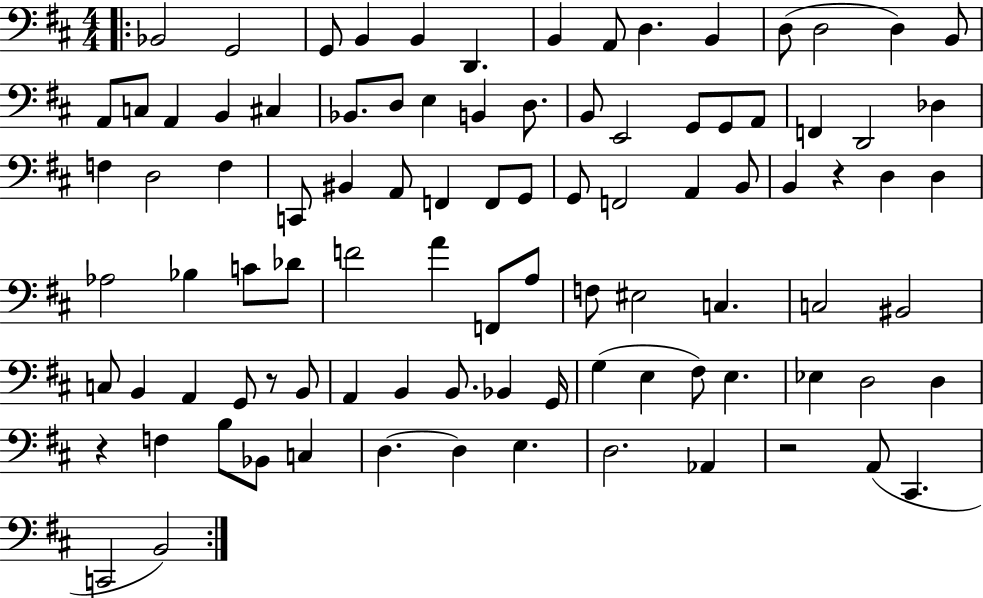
X:1
T:
M:4/4
L:1/8
K:D clef=bass
|: _B,,4 G,,4 | G,, B,,2 B,,2 D,,3 | B,,2 A,, D,3 B,,2 | (D, D,4 D,2) B,, |
A,, =C, A,,2 B,,2 ^C,2 | _B,,3/2 D, E,2 =B,,2 D,3/2 | B,, E,,4 G,, G,, A,, | =F,,2 D,,4 _D,2 |
=F,2 D,4 =F,2 | =C,, ^B,,2 A,, =F,,2 =F,, G,, | G,, =F,,4 A,,2 B,, | B,,2 z2 D,2 D,2 |
_A,4 _B,2 =C _D | =F4 A2 =F,, A, | =F, ^E,4 =C,3 | =C,4 ^B,,4 |
=C, B,,2 A,,2 G,, z B,, | A,,2 B,,2 B,,3/2 _B,,2 G,,/2 | (G,2 E,2 F,) E,3 | _E,2 D,4 D,2 |
z2 =F,2 B, _B,, =C,2 | D,3- D,2 E,3 | D,6 _A,,2 | z4 (A,, C,,3 |
=C,,4 B,,4) :|